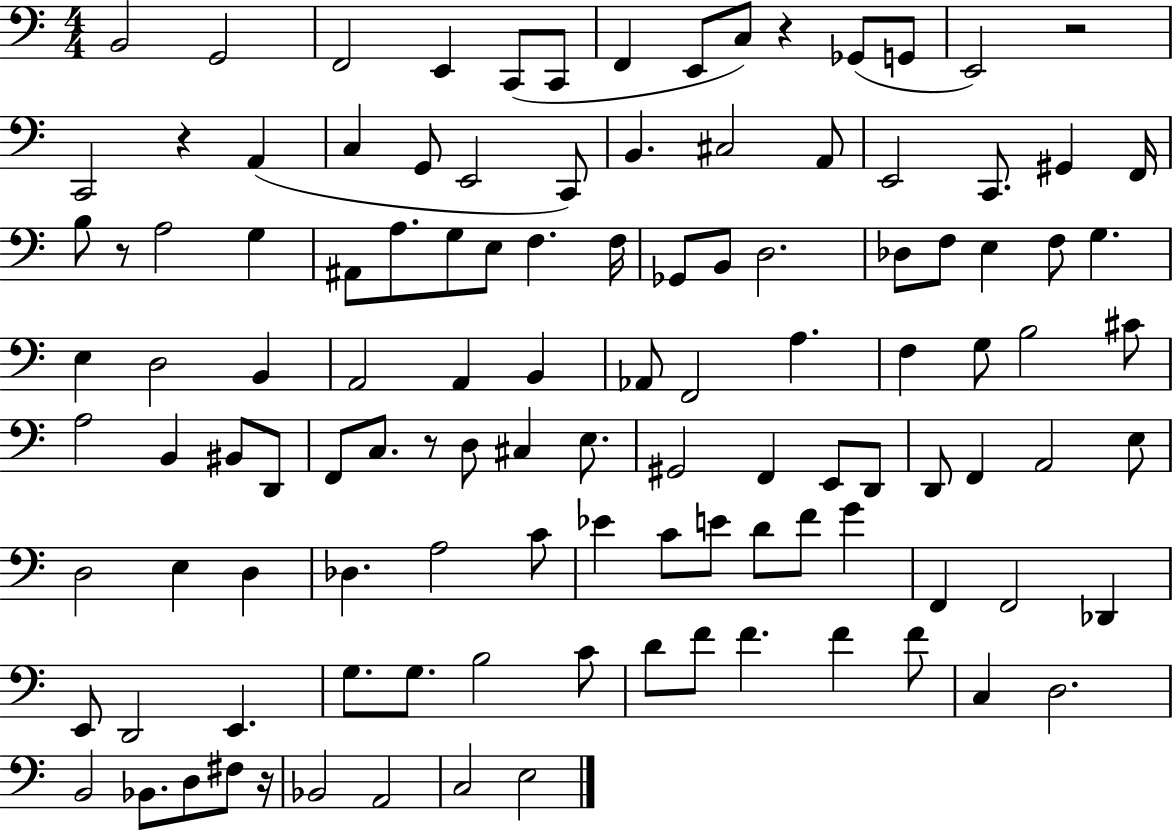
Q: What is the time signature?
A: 4/4